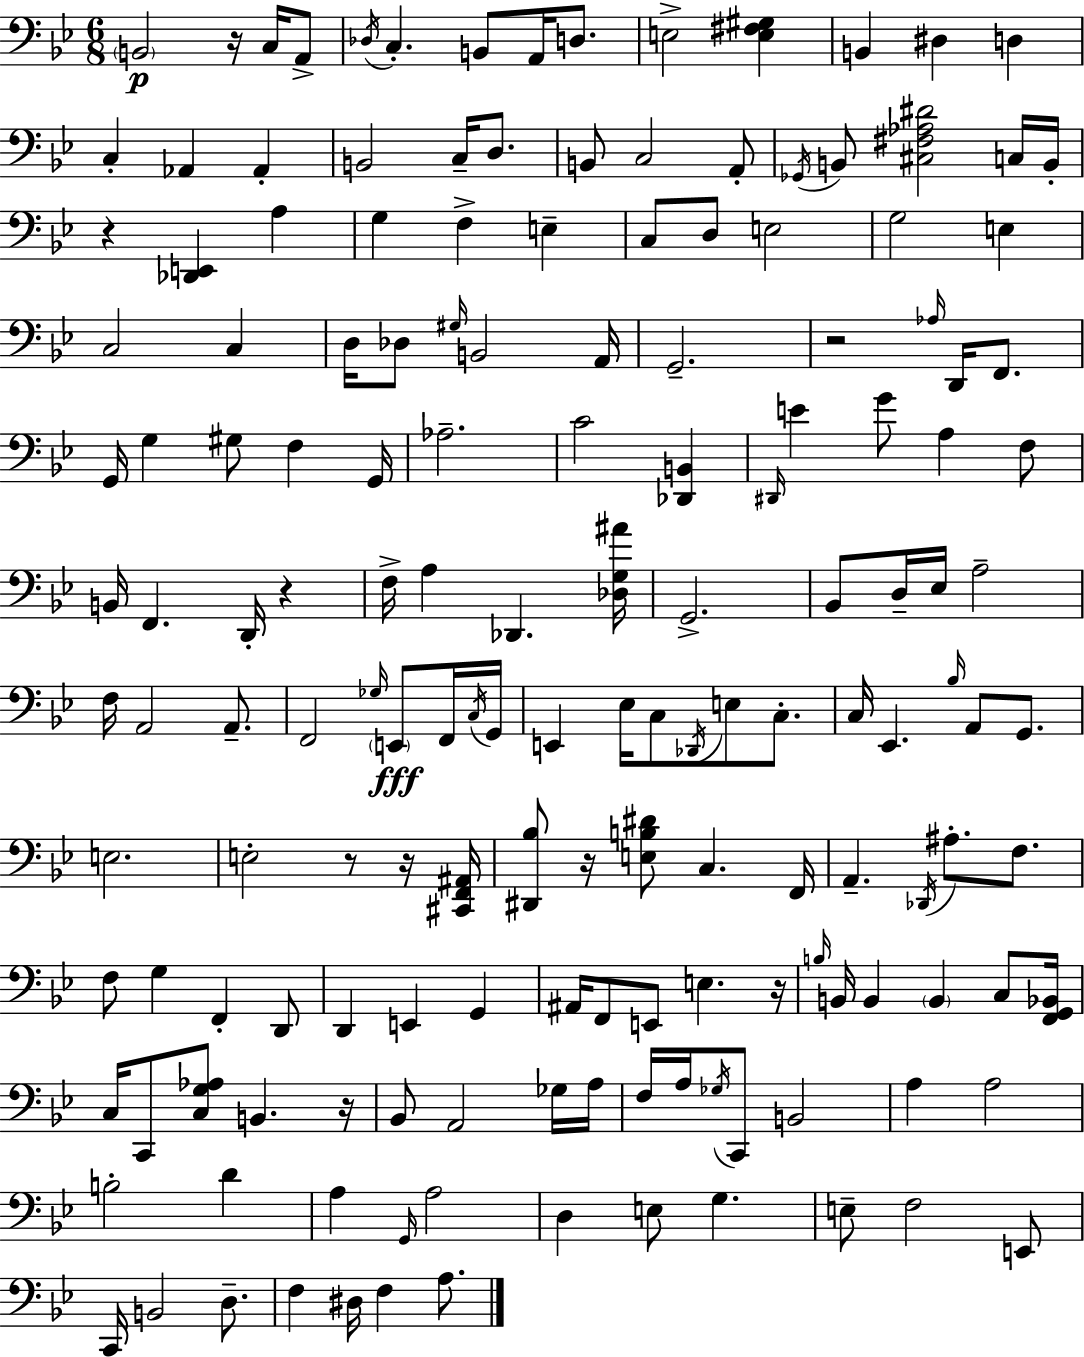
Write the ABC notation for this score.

X:1
T:
M:6/8
L:1/8
K:Gm clef=bass
!p!=B,,4 z/2 C,/2 !accent!A,, | {/_D,/2} .C,3 =B,, A,,/2 =D,3/2 | !accent!=E,4 [=E,^F,^G,]2 | =B,,2 ^D,2 =D,2 |
.C,2 _A,,2 ._A,,2 | =B,,4 !tenuto!C,/2 D,3/2 | =B,, C,4 .A,, | {/_G,,/2} =B,, [^C,^F,_A,^D]4 =C,/2 .=B,,/2 |
z2 [_D,,=E,,]2 A,2 | G,2 !accent!F,2 !tenuto!=E,2 | C, D, =E,4 | G,4 =E,2 |
C,4 C,2 | D,/2 _D, {^G,/2} =B,,4 A,,/2 | !tenuto!G,,6 | z4 {_A,/2} D,,/2 F,,3/2 |
G,,/2 G,2 ^G, F,2 =G,,/2 | !tenuto!_A,6 | C4 [_D,,=B,,]2 | {^D,,/2} =E2 G A,2 F, |
=B,,/2 F,,3 .D,,/2 z2 | !accent!F,/2 A,2 _D,,3 [_D,G,^A]/2 | !accent!G,,6 | B,, !tenuto!D,/2 E,/2 !tenuto!A,4 |
F,/2 A,,4 !tenuto!A,,3/2 | F,,4 {_G,/2} !fff!=E,, F,,/2 {/C,/2} =G,,/2 | =E,,2 _E,/2 C, {/_D,,/2} =E, .C,3/2 | C,/2 E,,3 {B,/2} A,, G,,3/2 |
=E,6 | .=E,4 z z/2 [^C,,F,,^A,,]/2 | [^D,,B,] z/2 [=E,=B,^D] C,3 F,,/2 | !tenuto!A,,3 {/_D,,/2} .^A,3/2 F,3/2 |
F, G,2 .F,,2 D,, | D,,2 =E,,2 G,,2 | ^A,,/2 F,, =E,, =E,3 z/2 | {=B,/2} =B,,/2 =B,,2 =B,,2 C, [F,,G,,_B,,]/2 |
C,/2 C,, [C,G,_A,] =B,,3 z/2 | B,, A,,4 _G,/2 A,/2 | F,/2 A,/2 {/_G,/2} C,, =B,,4 | A,2 A,4 |
.=B,4 D2 | A,2 {G,,/2} A,4 | D,2 =E, G,3 | !tenuto!=E, F,4 =E,, |
C,,/2 =B,,4 !tenuto!D,3/2 | F,2 ^D,/2 F,2 A,3/2 |]